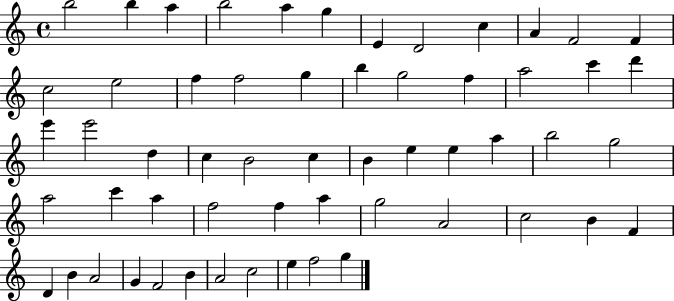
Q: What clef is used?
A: treble